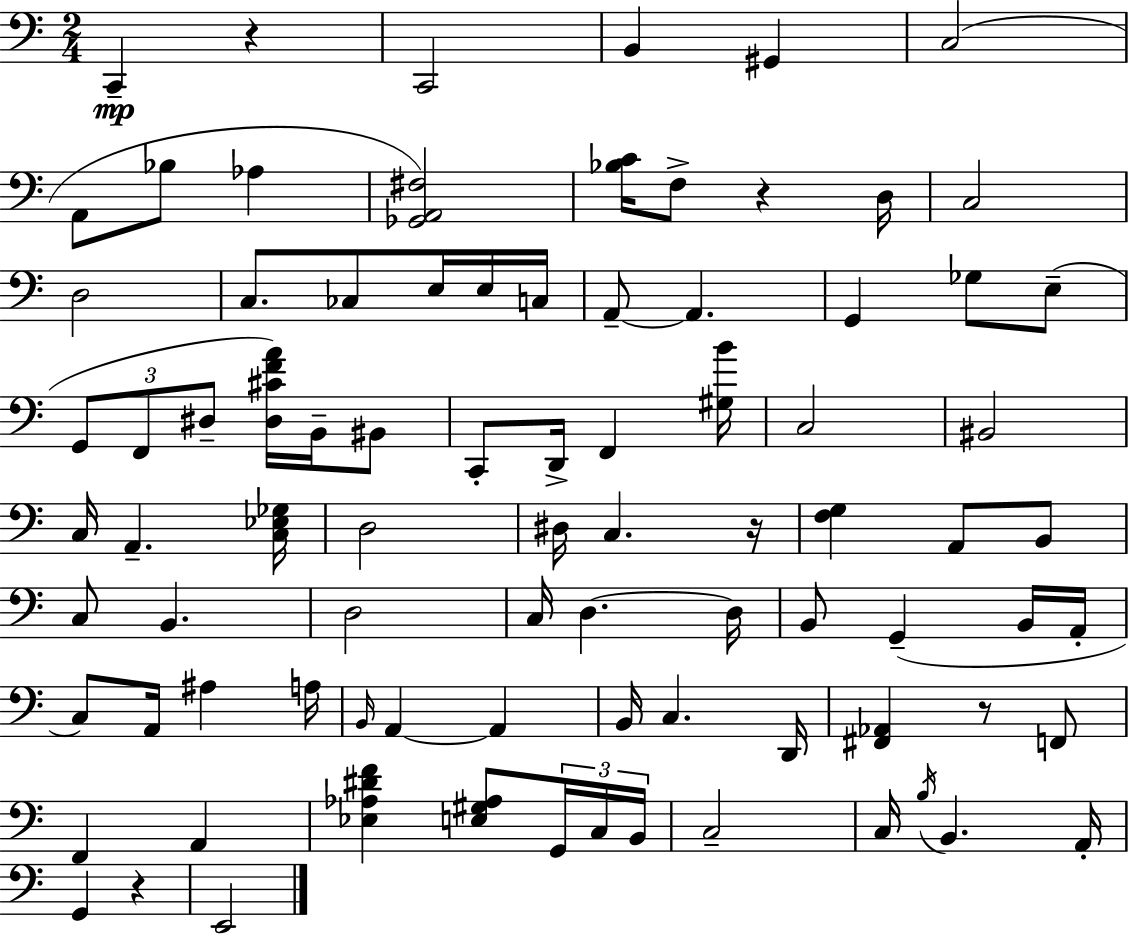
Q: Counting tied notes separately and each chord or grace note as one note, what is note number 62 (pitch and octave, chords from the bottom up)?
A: A2